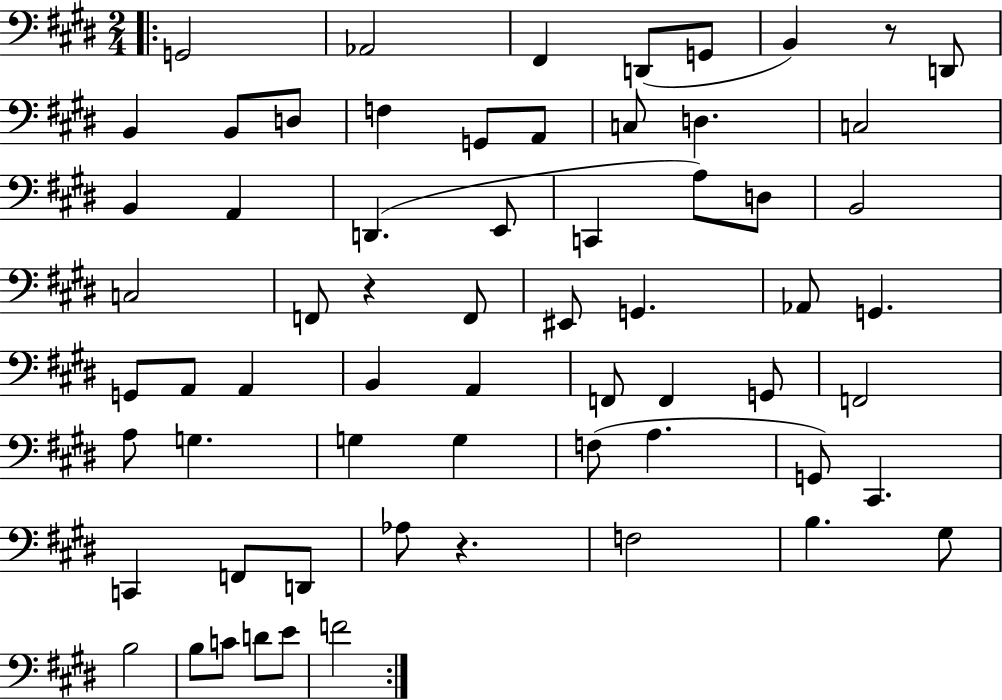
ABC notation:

X:1
T:
M:2/4
L:1/8
K:E clef=bass
|: =G,,4 | _A,,4 | F,,2 (=D,, =G,, | B,,2) z =D,, |
B,,2 B,, =D, | =F,2 =G,, A,, | =C, =D,3 | =C,4 |
B,,2 A,,2 | (=D,,3 E,, | =C,,2 A,) =D, | B,,4 |
=C,4 | =F,, z2 =F,, | ^E,, =G,,3 | _A,, =G,,3 |
=G,, A,, A,,2 | B,,2 A,,2 | =F,, =F,,2 =G,, | =F,,4 |
A, =G,3 | =G,2 =G,2 | (=F, A,3 | =G,,) C,,3 |
=C,,2 =F,, =D,, | _A, z3 | =F,4 | B,3 G, |
B,4 | B, =C =D E | =F4 :|